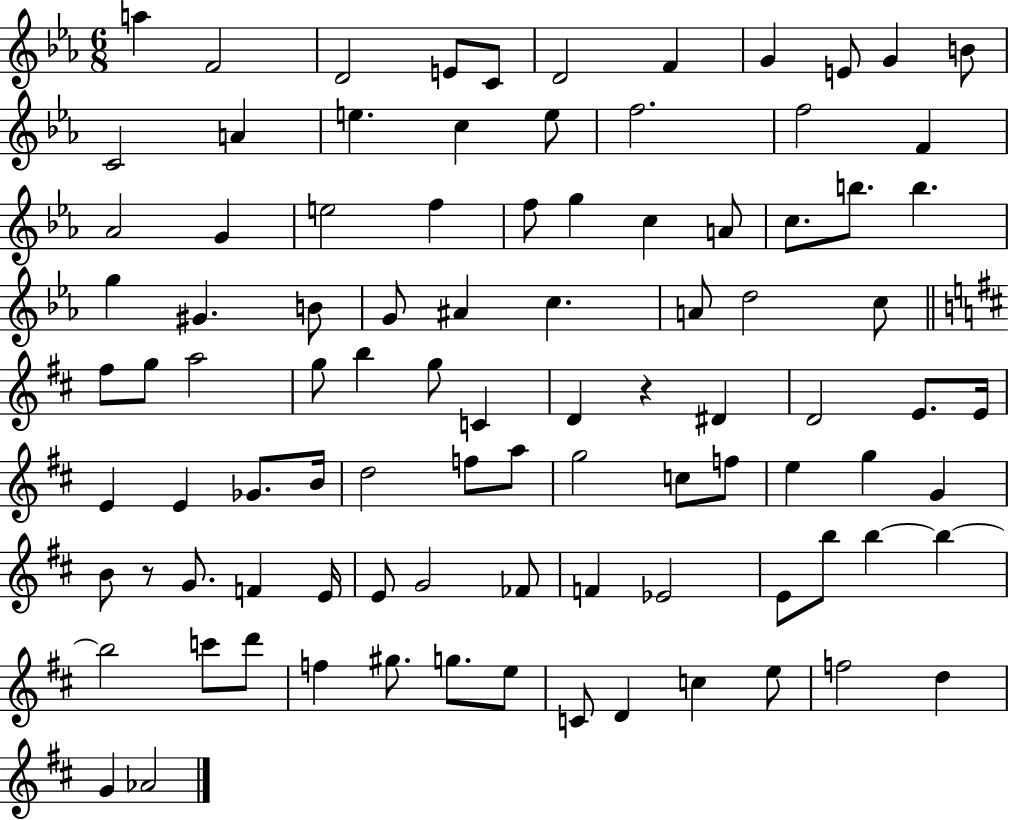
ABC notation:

X:1
T:
M:6/8
L:1/8
K:Eb
=a2 F4 | D4 =E C | D4 F2 | G2 =E G2 =B |
C4 =A2 | =e3 c2 =e | f6 | f4 F2 |
A4 G2 | =e4 f2 | f g2 c2 =A | c3/2 =b3/2 =b3 |
g2 ^G3 =B | G ^A2 c3 | =A d4 c ||
K:D
f g a4 | g b2 g =C2 | D2 z2 ^D2 | D4 E3/2 E/2 |
E2 E2 _G3/2 B/2 | d4 =f a | g4 =c =f | e2 g2 G2 |
B z G3/2 =F2 E/2 | E G4 _F | =F2 _E4 | E b b2- b2- |
b4 =c' d' | =f2 ^g3/2 =g3/2 e | =C D2 =c2 e | =f4 d2 |
G2 _A4 |]